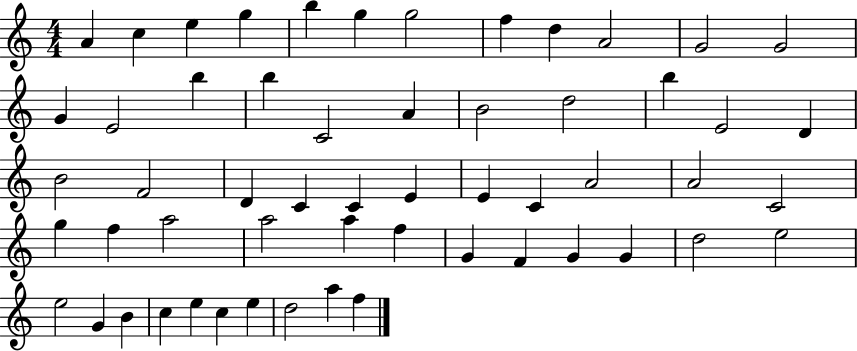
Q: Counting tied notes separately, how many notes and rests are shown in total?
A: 56